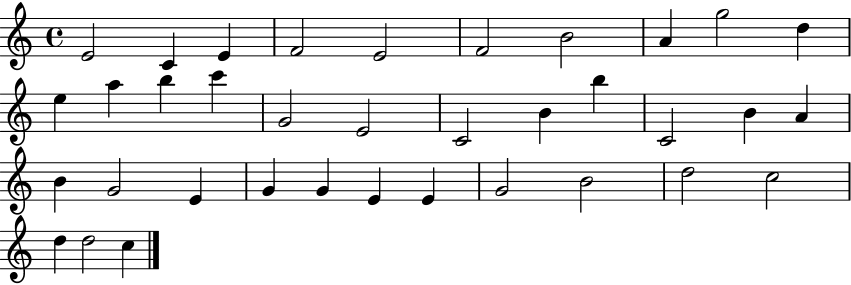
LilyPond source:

{
  \clef treble
  \time 4/4
  \defaultTimeSignature
  \key c \major
  e'2 c'4 e'4 | f'2 e'2 | f'2 b'2 | a'4 g''2 d''4 | \break e''4 a''4 b''4 c'''4 | g'2 e'2 | c'2 b'4 b''4 | c'2 b'4 a'4 | \break b'4 g'2 e'4 | g'4 g'4 e'4 e'4 | g'2 b'2 | d''2 c''2 | \break d''4 d''2 c''4 | \bar "|."
}